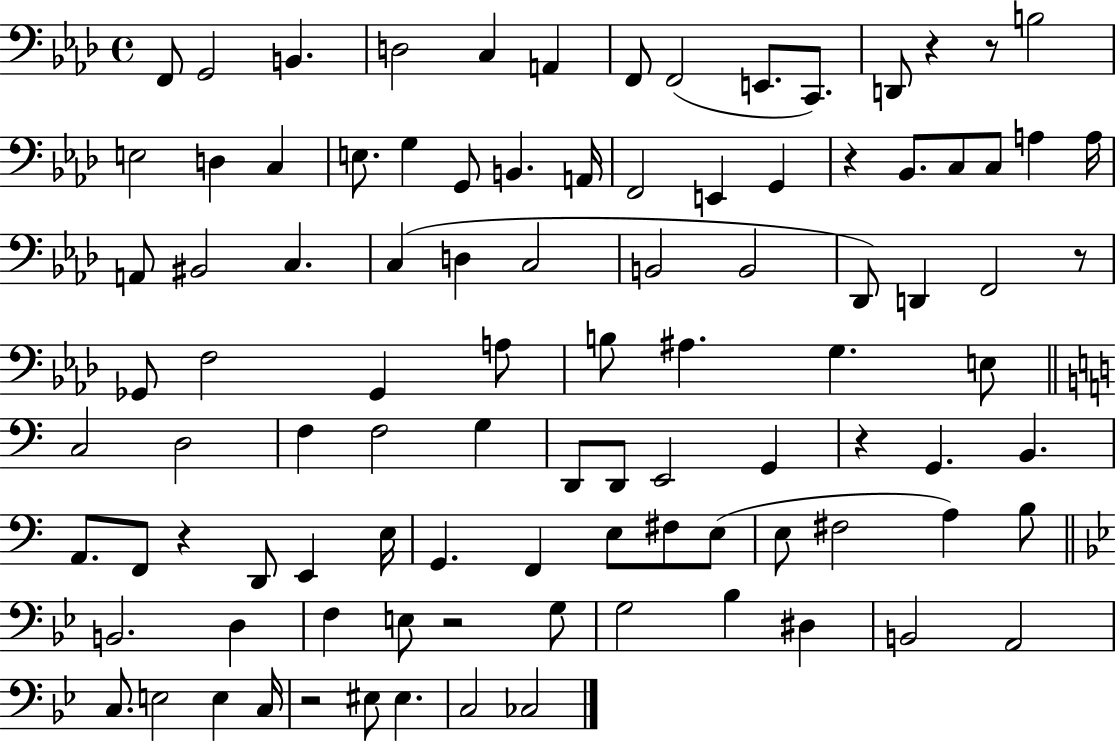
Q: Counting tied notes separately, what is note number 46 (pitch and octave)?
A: G3